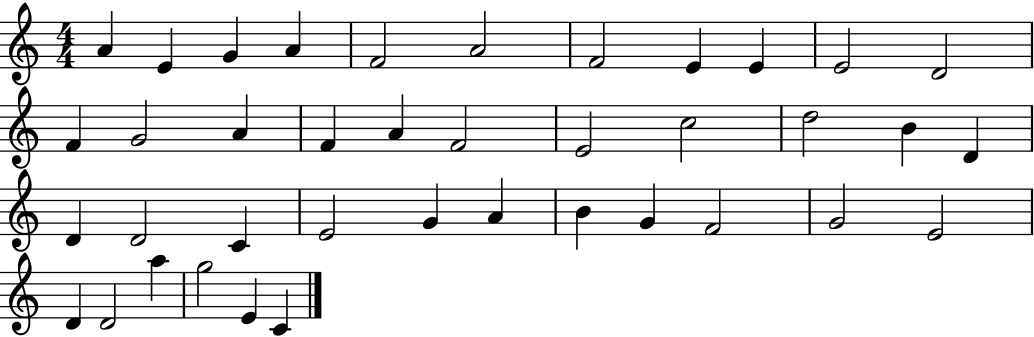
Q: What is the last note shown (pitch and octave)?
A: C4